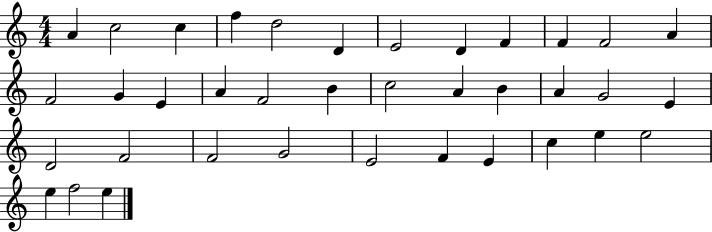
{
  \clef treble
  \numericTimeSignature
  \time 4/4
  \key c \major
  a'4 c''2 c''4 | f''4 d''2 d'4 | e'2 d'4 f'4 | f'4 f'2 a'4 | \break f'2 g'4 e'4 | a'4 f'2 b'4 | c''2 a'4 b'4 | a'4 g'2 e'4 | \break d'2 f'2 | f'2 g'2 | e'2 f'4 e'4 | c''4 e''4 e''2 | \break e''4 f''2 e''4 | \bar "|."
}